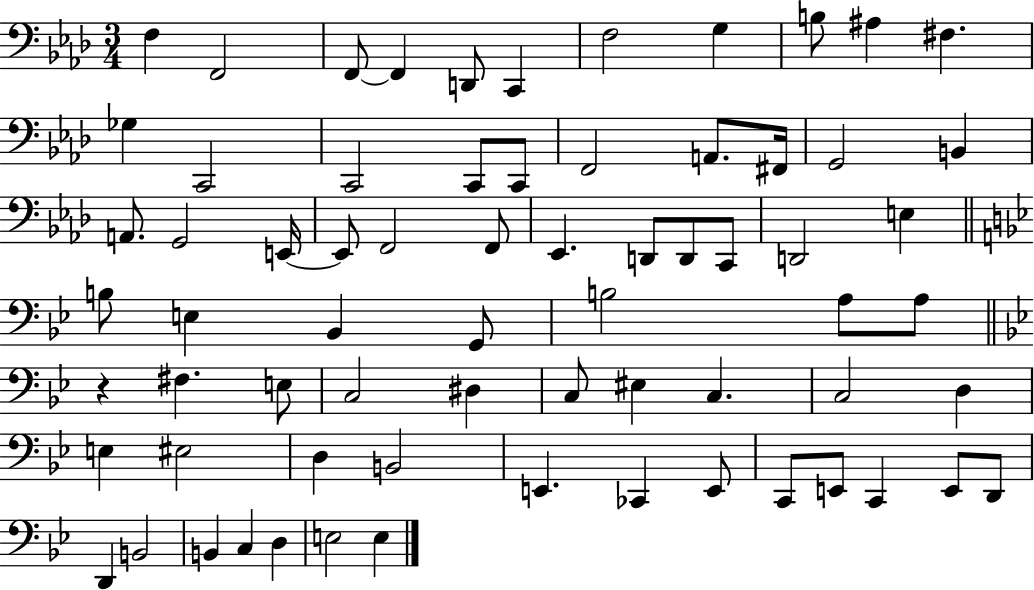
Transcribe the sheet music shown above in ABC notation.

X:1
T:
M:3/4
L:1/8
K:Ab clef=bass
F,2 F,,4 | F,,- F,,2 =D,, C,,2 | F,4 G,2 | =B, ^A,2 ^F,3 |
_G,2 C,,4 | C,,4 C,, C,, | F,,4 =A,,3/2 ^F,,/2 | G,,4 =B,,2 |
=A,,3/2 G,,4 =E,,/2- | =E,, F,,4 F,, | E,,3 =D,, =D,, C,, | =D,,4 =E,2 ||
K:Gm clef=bass
=B, =E,2 _B,,2 G,, | =B,4 A, A, ||
K:Bb clef=bass
z2 ^F,3 =E, | C,4 ^D,2 | C, ^E,2 C,3 | C,4 D,2 |
=E,2 ^E,4 | D,2 =B,,4 | =E,,3 _C,,2 =E,, | C,, =E,, C,,2 =E,, D,, |
D,,2 =B,,4 | =B,,2 C,2 D,2 | =E,4 =E,2 |]